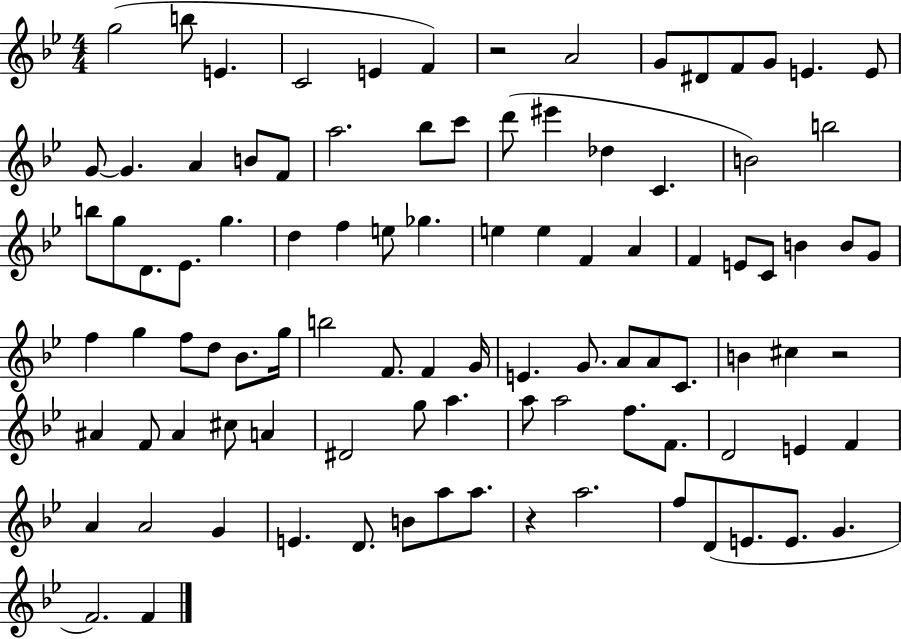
G5/h B5/e E4/q. C4/h E4/q F4/q R/h A4/h G4/e D#4/e F4/e G4/e E4/q. E4/e G4/e G4/q. A4/q B4/e F4/e A5/h. Bb5/e C6/e D6/e E#6/q Db5/q C4/q. B4/h B5/h B5/e G5/e D4/e. Eb4/e. G5/q. D5/q F5/q E5/e Gb5/q. E5/q E5/q F4/q A4/q F4/q E4/e C4/e B4/q B4/e G4/e F5/q G5/q F5/e D5/e Bb4/e. G5/s B5/h F4/e. F4/q G4/s E4/q. G4/e. A4/e A4/e C4/e. B4/q C#5/q R/h A#4/q F4/e A#4/q C#5/e A4/q D#4/h G5/e A5/q. A5/e A5/h F5/e. F4/e. D4/h E4/q F4/q A4/q A4/h G4/q E4/q. D4/e. B4/e A5/e A5/e. R/q A5/h. F5/e D4/e E4/e. E4/e. G4/q. F4/h. F4/q